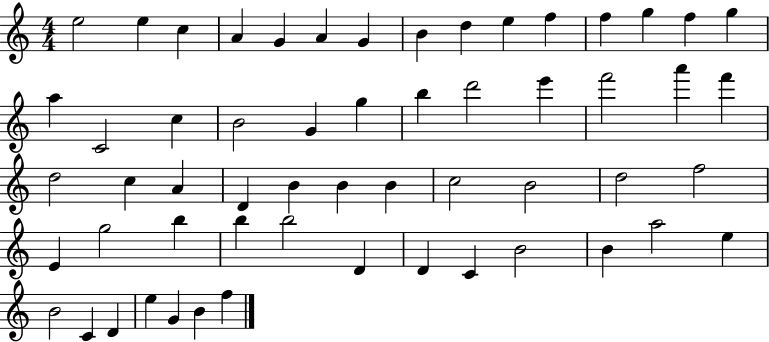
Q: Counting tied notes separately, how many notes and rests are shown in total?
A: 57